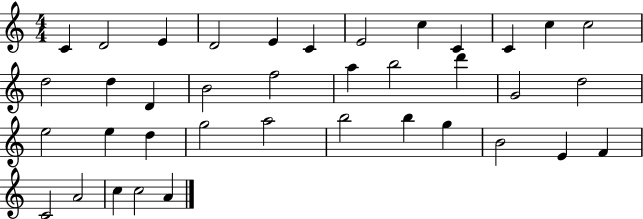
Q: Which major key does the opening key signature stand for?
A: C major